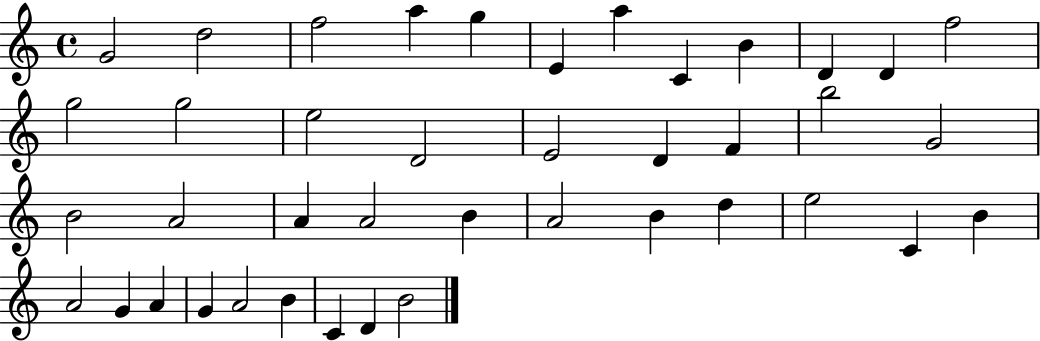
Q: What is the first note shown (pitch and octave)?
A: G4